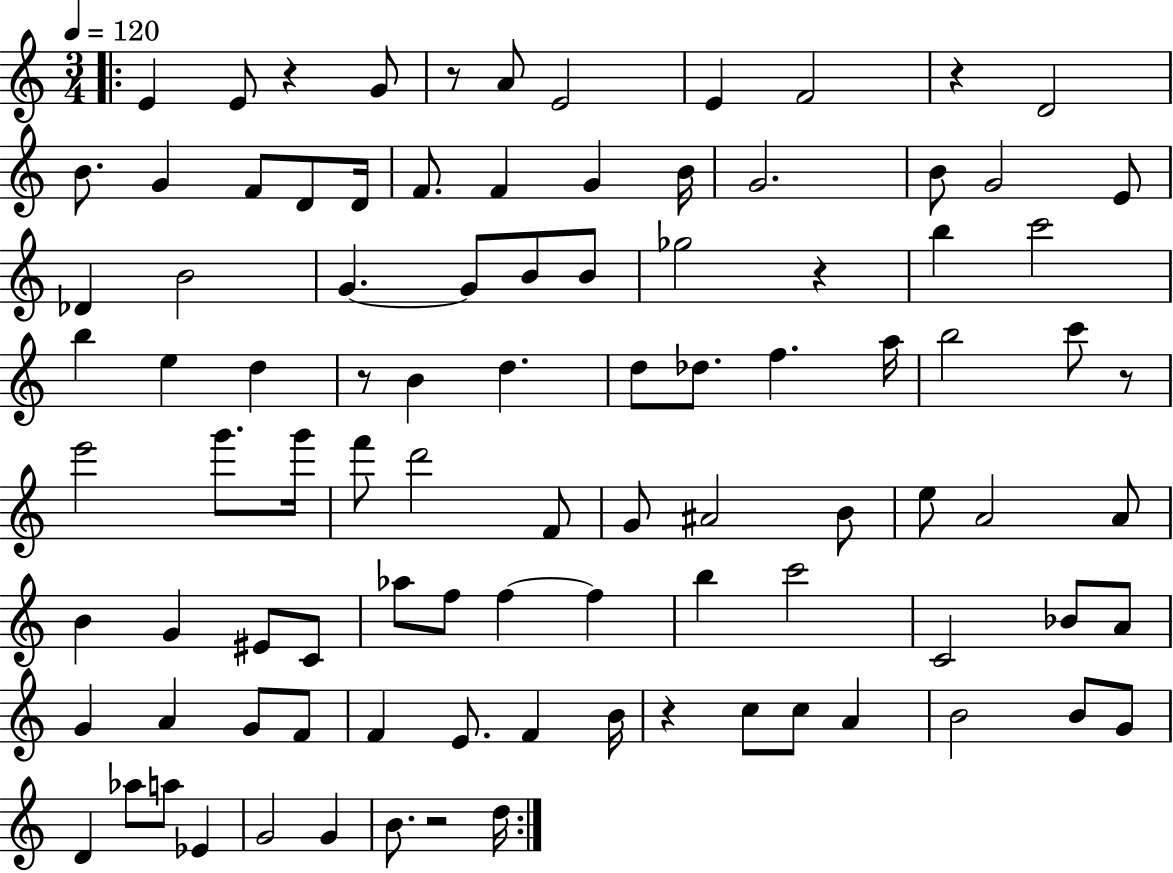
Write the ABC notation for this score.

X:1
T:
M:3/4
L:1/8
Q:1/4=120
K:C
|: E2 E z2 G | z A E4 | E2 F4 | z2 D4 |
B3/2 G2 F D D/2 | F3/2 F2 G2 B/2 | G6 | B G4 E |
_D2 B4 | G3- G B B | _g4 z2 | b2 c'4 |
b2 e2 d2 | z B2 d3 | d _d3/2 f3 a/2 | b4 c' z |
e'4 g'3/2 g'/2 | f' d'4 F | G ^A4 B | e A4 A |
B2 G2 ^E C | _a f f2- f2 | b2 c'4 | C4 _B A |
G2 A2 G F | F2 E3/2 F2 B/2 | z2 c c A2 | B4 B G |
D2 _a =a _E2 | G4 G2 | B3/2 z4 d/2 :|